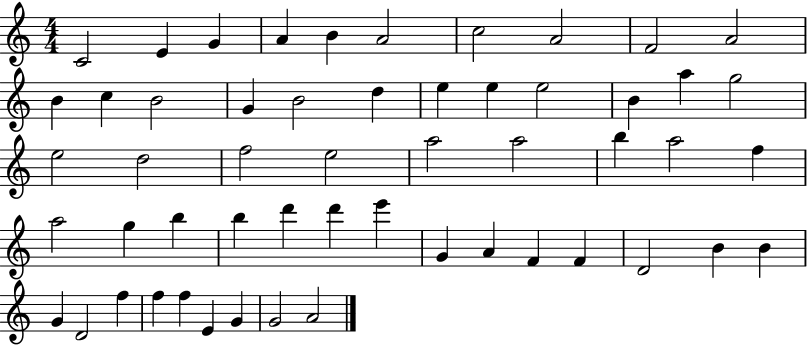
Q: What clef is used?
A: treble